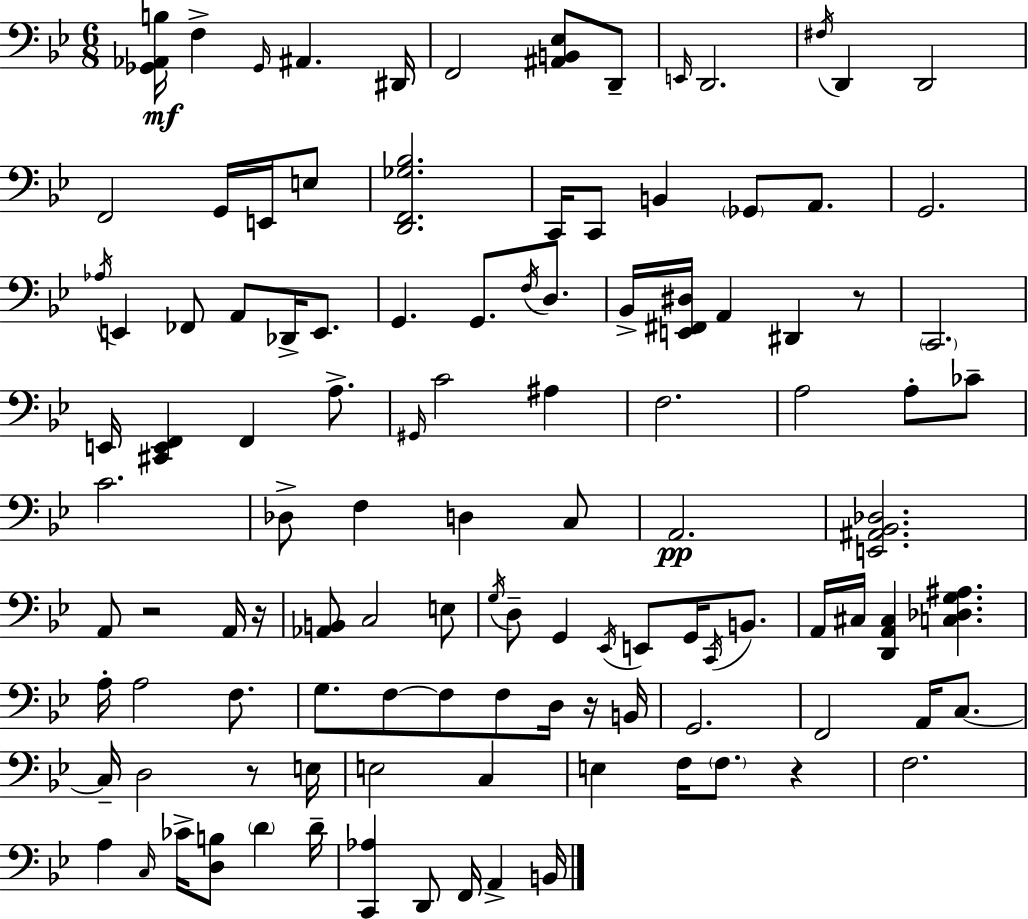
{
  \clef bass
  \numericTimeSignature
  \time 6/8
  \key g \minor
  <ges, aes, b>16\mf f4-> \grace { ges,16 } ais,4. dis,16 | f,2 <ais, b, ees>8 d,8-- | \grace { e,16 } d,2. | \acciaccatura { fis16 } d,4 d,2 | \break f,2 g,16 e,16 e8 | <d, f, ges bes>2. | c,16 c,8 b,4 \parenthesize ges,8 a,8. | g,2. | \break \acciaccatura { aes16 } e,4 fes,8 a,8 des,16-> e,8. | g,4. g,8. \acciaccatura { f16 } d8. | bes,16-> <e, fis, dis>16 a,4 dis,4 r8 | \parenthesize c,2. | \break e,16 <cis, e, f,>4 f,4 a8.-> | \grace { gis,16 } c'2 ais4 | f2. | a2 a8-. ces'8-- | \break c'2. | des8-> f4 d4 c8 | a,2.\pp | <e, ais, bes, des>2. | \break a,8 r2 a,16 r16 | <aes, b,>8 c2 e8 | \acciaccatura { g16 } d8-- g,4 \acciaccatura { ees,16 } e,8 g,16 \acciaccatura { c,16 } b,8. | a,16 cis16 <d, a, cis>4 <c des g ais>4. | \break a16-. a2 f8. | g8. f8~ f8 f8 d16 r16 b,16 | g,2. | f,2 a,16 c8.~ | \break c16-- d2 r8 e16 | e2 c4 | e4 f16 \parenthesize f8. r4 | f2. | \break a4 \grace { c16 } ces'16-> <d b>8 \parenthesize d'4 d'16-- | <c, aes>4 d,8 f,16 a,4-> b,16 | \bar "|."
}